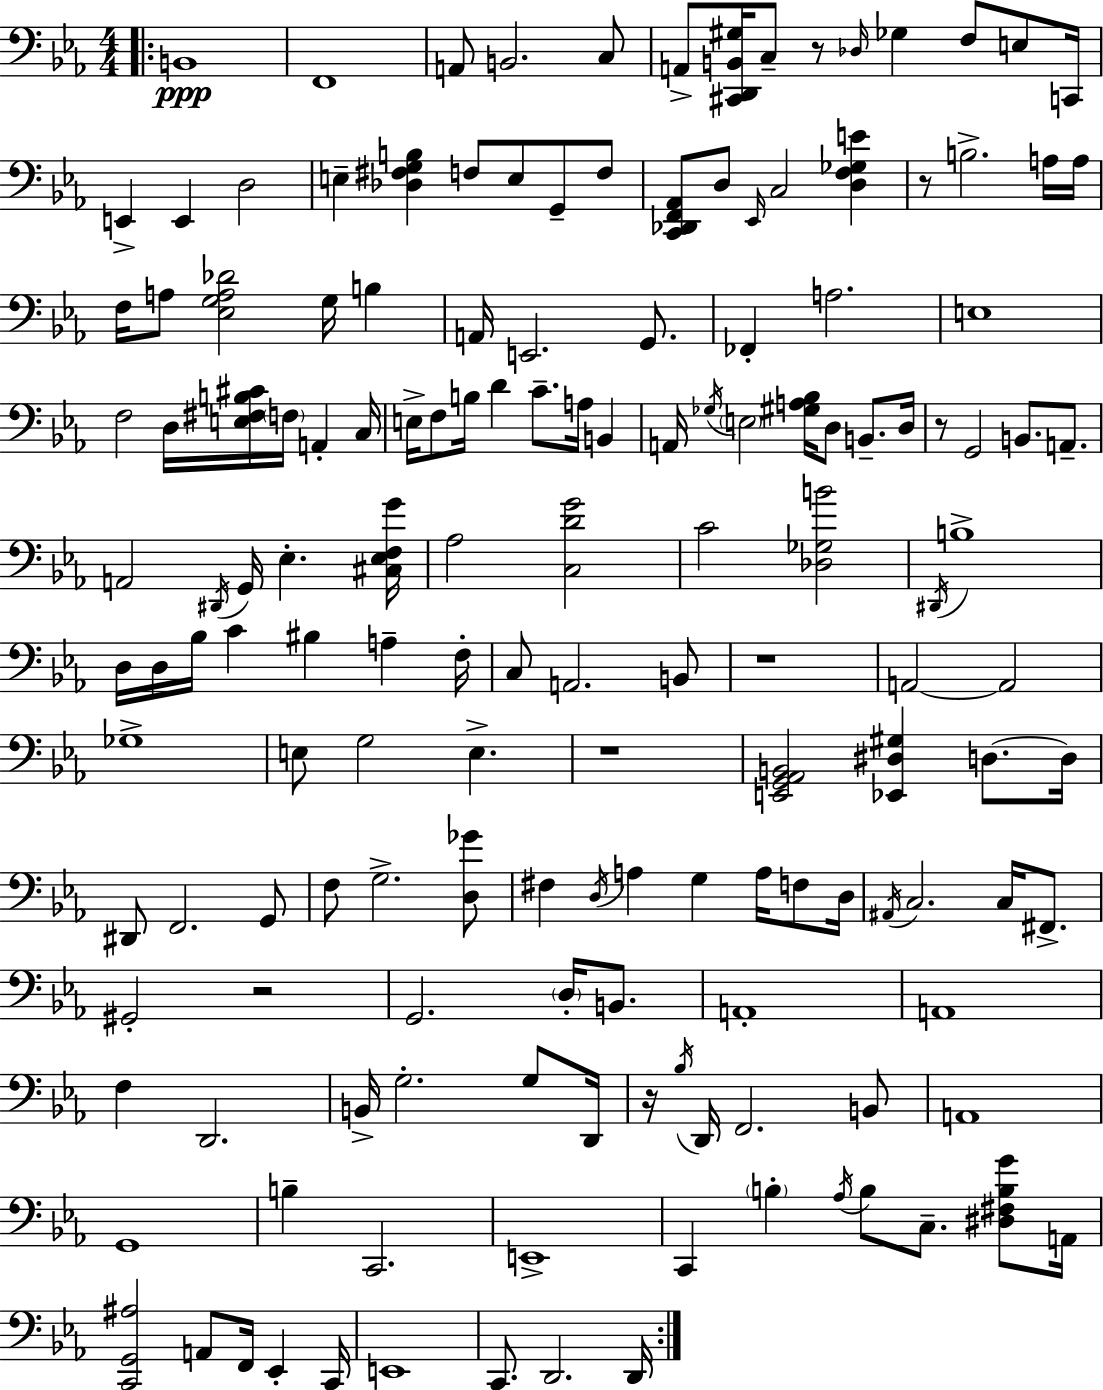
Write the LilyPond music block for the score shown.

{
  \clef bass
  \numericTimeSignature
  \time 4/4
  \key ees \major
  \repeat volta 2 { \bar ".|:" b,1\ppp | f,1 | a,8 b,2. c8 | a,8-> <cis, d, b, gis>16 c8-- r8 \grace { des16 } ges4 f8 e8 c,16 | \break e,4-> e,4 d2 | e4-- <des fis g b>4 f8 e8 g,8-- f8 | <c, des, f, aes,>8 d8 \grace { ees,16 } c2 <d f ges e'>4 | r8 b2.-> a16 a16 | \break f16 a8 <ees g a des'>2 g16 b4 | a,16 e,2. g,8. | fes,4-. a2. | e1 | \break f2 d16 <e fis b cis'>16 \parenthesize f16 a,4-. c16 | e16-> f8 b16 d'4 c'8.-- a16 b,4 | a,16 \acciaccatura { ges16 } \parenthesize e2 <gis a bes>16 d8 b,8.-- d16 | r8 g,2 b,8. a,8.-- | \break a,2 \acciaccatura { dis,16 } g,16 ees4.-. <cis ees f g'>16 | aes2 <c d' g'>2 | c'2 <des ges b'>2 | \acciaccatura { dis,16 } b1-> | \break d16 d16 bes16 c'4 bis4 a4-- f16-. | c8 a,2. b,8 | r1 | a,2~ a,2 | \break ges1-> | e8 g2 e4.-> | r1 | <e, g, aes, b,>2 <ees, dis gis>4 d8.~ d16 | \break dis,8 f,2. g,8 | f8 g2.-> <d ges'>8 | fis4 \acciaccatura { d16 } a4 g4 a16 f8 d16 | \acciaccatura { ais,16 } c2. c16 fis,8.-> | \break gis,2-. r2 | g,2. \parenthesize d16-. b,8. | a,1-. | a,1 | \break f4 d,2. | b,16-> g2.-. g8 d,16 | r16 \acciaccatura { bes16 } d,16 f,2. b,8 | a,1 | \break g,1 | b4-- c,2. | e,1-> | c,4 \parenthesize b4-. \acciaccatura { aes16 } b8 c8.-- <dis fis b g'>8 a,16 | \break <c, g, ais>2 a,8 f,16 ees,4-. c,16 | e,1 | c,8. d,2. d,16 | }
}